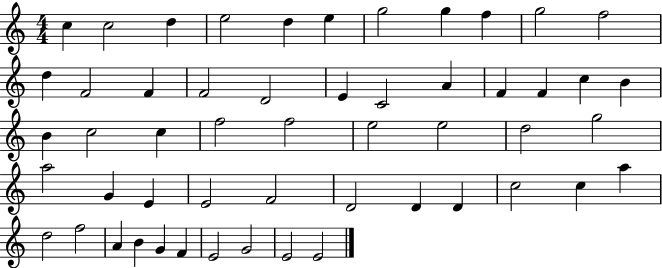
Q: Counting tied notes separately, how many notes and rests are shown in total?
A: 53